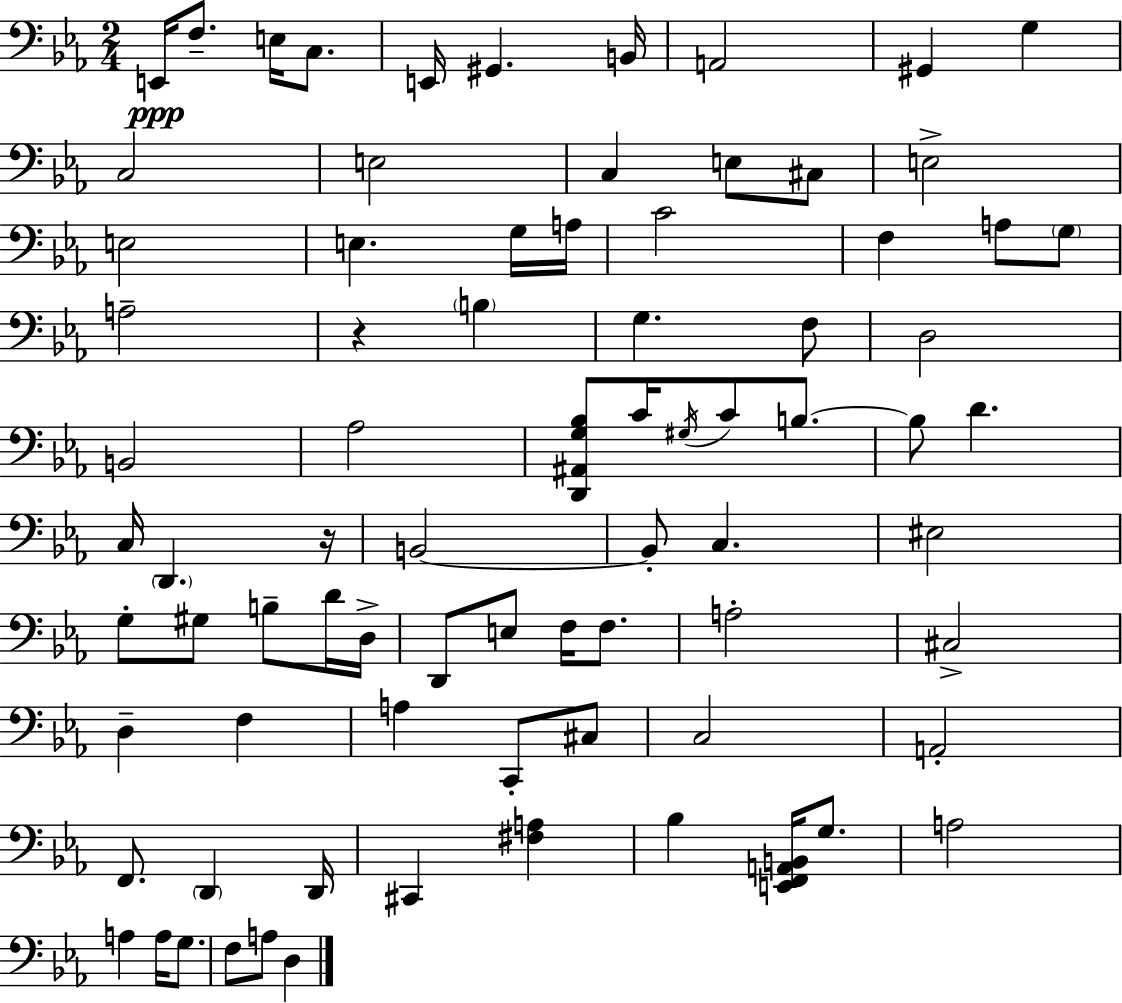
{
  \clef bass
  \numericTimeSignature
  \time 2/4
  \key c \minor
  e,16\ppp f8.-- e16 c8. | e,16 gis,4. b,16 | a,2 | gis,4 g4 | \break c2 | e2 | c4 e8 cis8 | e2-> | \break e2 | e4. g16 a16 | c'2 | f4 a8 \parenthesize g8 | \break a2-- | r4 \parenthesize b4 | g4. f8 | d2 | \break b,2 | aes2 | <d, ais, g bes>8 c'16 \acciaccatura { gis16 } c'8 b8.~ | b8 d'4. | \break c16 \parenthesize d,4. r16 | b,2~ | b,8-. c4. | eis2 | \break g8-. gis8 b8-- d'16 d16-> | d,8 e8 f16 f8. | a2-. | cis2-> | \break d4-- f4 | a4 c,8-. cis8 | c2 | a,2-. | \break f,8. \parenthesize d,4 d,16 | cis,4 <fis a>4 | bes4 <e, f, a, b,>16 g8. | a2 | \break a4 a16 g8. | f8 a8 d4 | \bar "|."
}